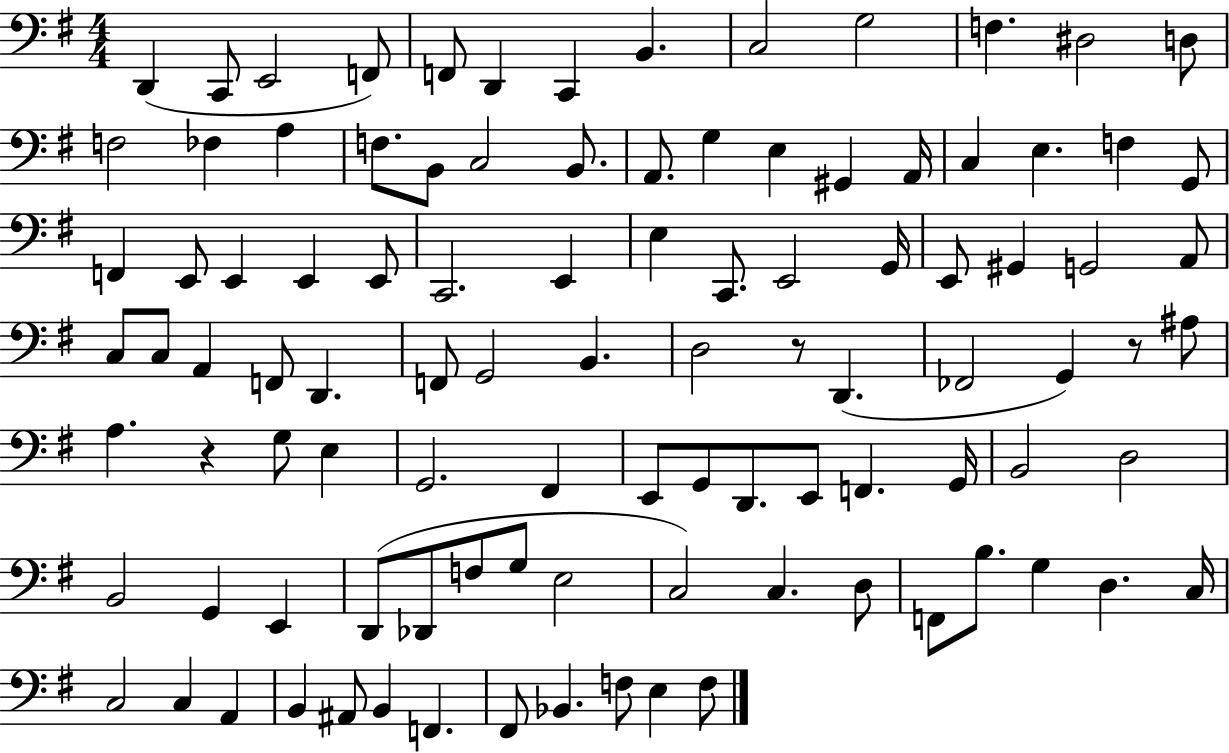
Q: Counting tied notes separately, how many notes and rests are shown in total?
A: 101